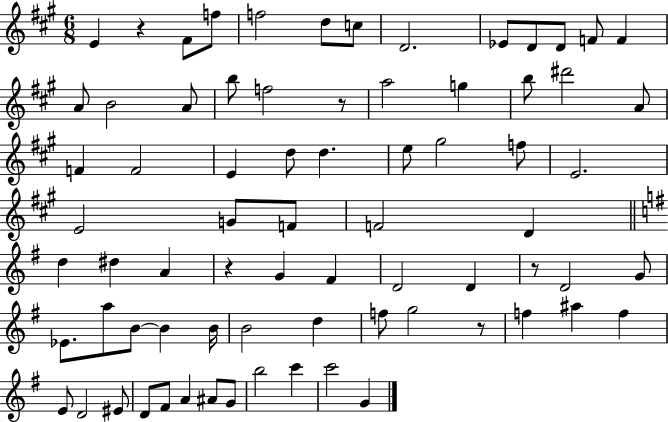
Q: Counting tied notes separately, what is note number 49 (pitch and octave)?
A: B4